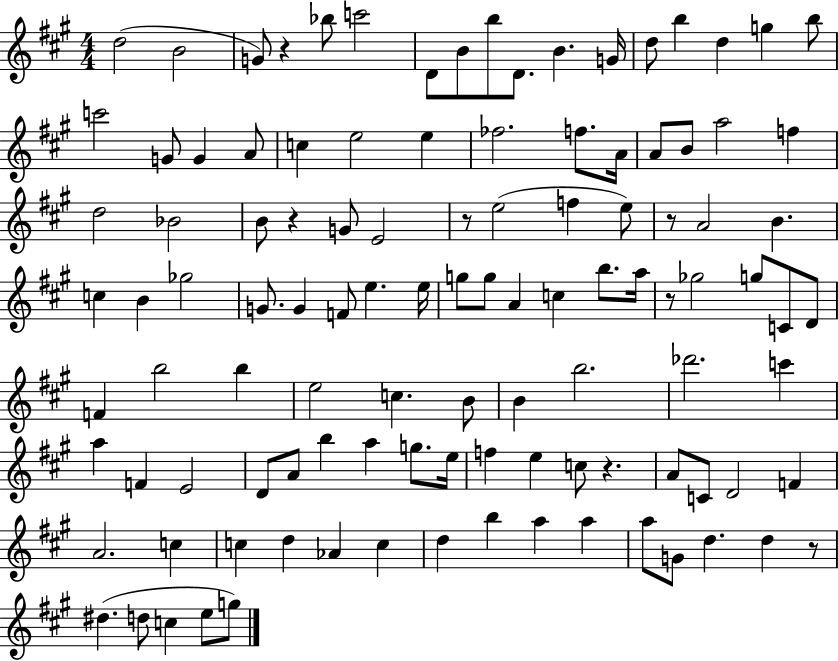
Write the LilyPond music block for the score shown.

{
  \clef treble
  \numericTimeSignature
  \time 4/4
  \key a \major
  d''2( b'2 | g'8) r4 bes''8 c'''2 | d'8 b'8 b''8 d'8. b'4. g'16 | d''8 b''4 d''4 g''4 b''8 | \break c'''2 g'8 g'4 a'8 | c''4 e''2 e''4 | fes''2. f''8. a'16 | a'8 b'8 a''2 f''4 | \break d''2 bes'2 | b'8 r4 g'8 e'2 | r8 e''2( f''4 e''8) | r8 a'2 b'4. | \break c''4 b'4 ges''2 | g'8. g'4 f'8 e''4. e''16 | g''8 g''8 a'4 c''4 b''8. a''16 | r8 ges''2 g''8 c'8 d'8 | \break f'4 b''2 b''4 | e''2 c''4. b'8 | b'4 b''2. | des'''2. c'''4 | \break a''4 f'4 e'2 | d'8 a'8 b''4 a''4 g''8. e''16 | f''4 e''4 c''8 r4. | a'8 c'8 d'2 f'4 | \break a'2. c''4 | c''4 d''4 aes'4 c''4 | d''4 b''4 a''4 a''4 | a''8 g'8 d''4. d''4 r8 | \break dis''4.( d''8 c''4 e''8 g''8) | \bar "|."
}